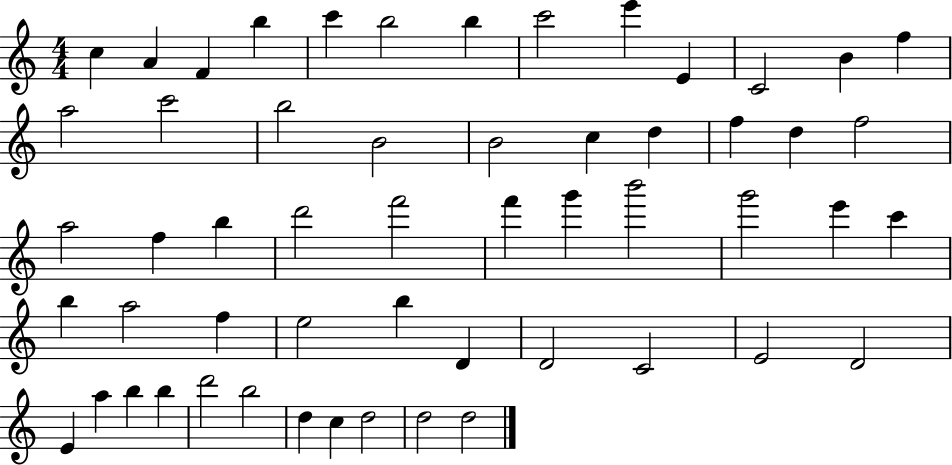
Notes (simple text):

C5/q A4/q F4/q B5/q C6/q B5/h B5/q C6/h E6/q E4/q C4/h B4/q F5/q A5/h C6/h B5/h B4/h B4/h C5/q D5/q F5/q D5/q F5/h A5/h F5/q B5/q D6/h F6/h F6/q G6/q B6/h G6/h E6/q C6/q B5/q A5/h F5/q E5/h B5/q D4/q D4/h C4/h E4/h D4/h E4/q A5/q B5/q B5/q D6/h B5/h D5/q C5/q D5/h D5/h D5/h